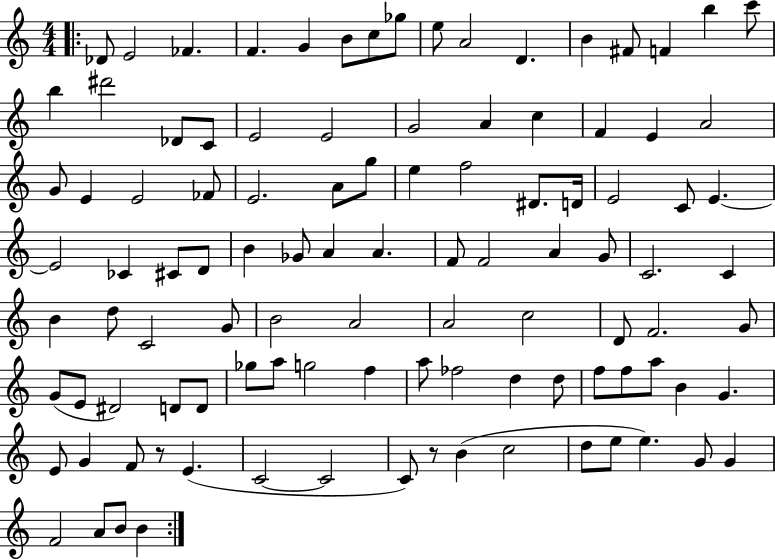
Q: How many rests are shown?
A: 2